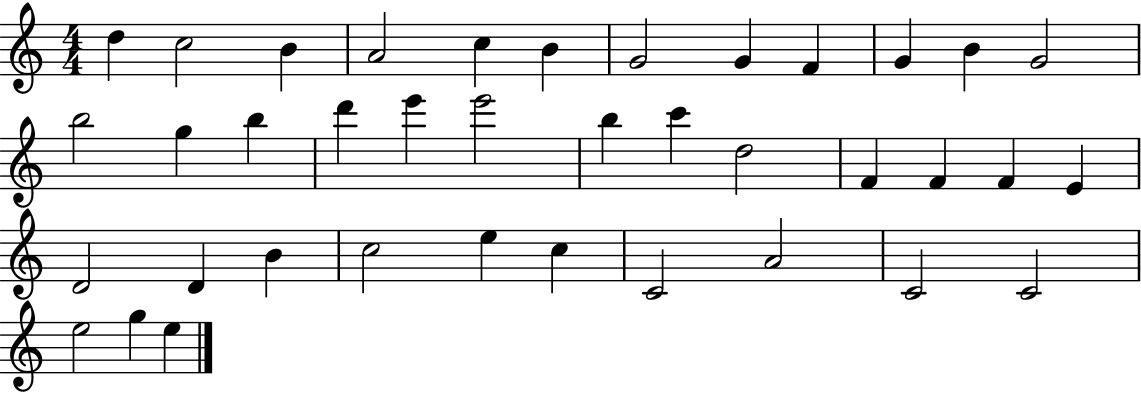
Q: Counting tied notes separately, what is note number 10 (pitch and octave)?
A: G4